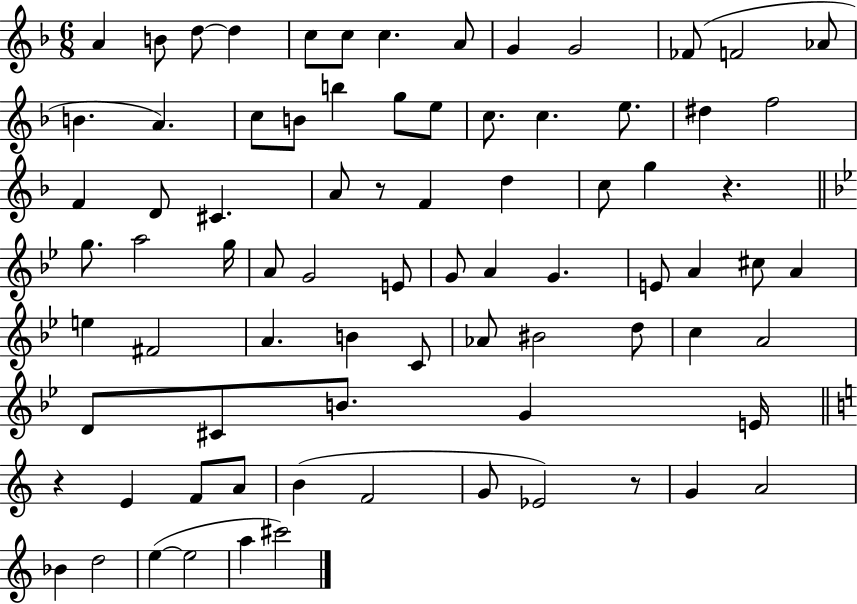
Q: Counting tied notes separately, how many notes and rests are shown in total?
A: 80